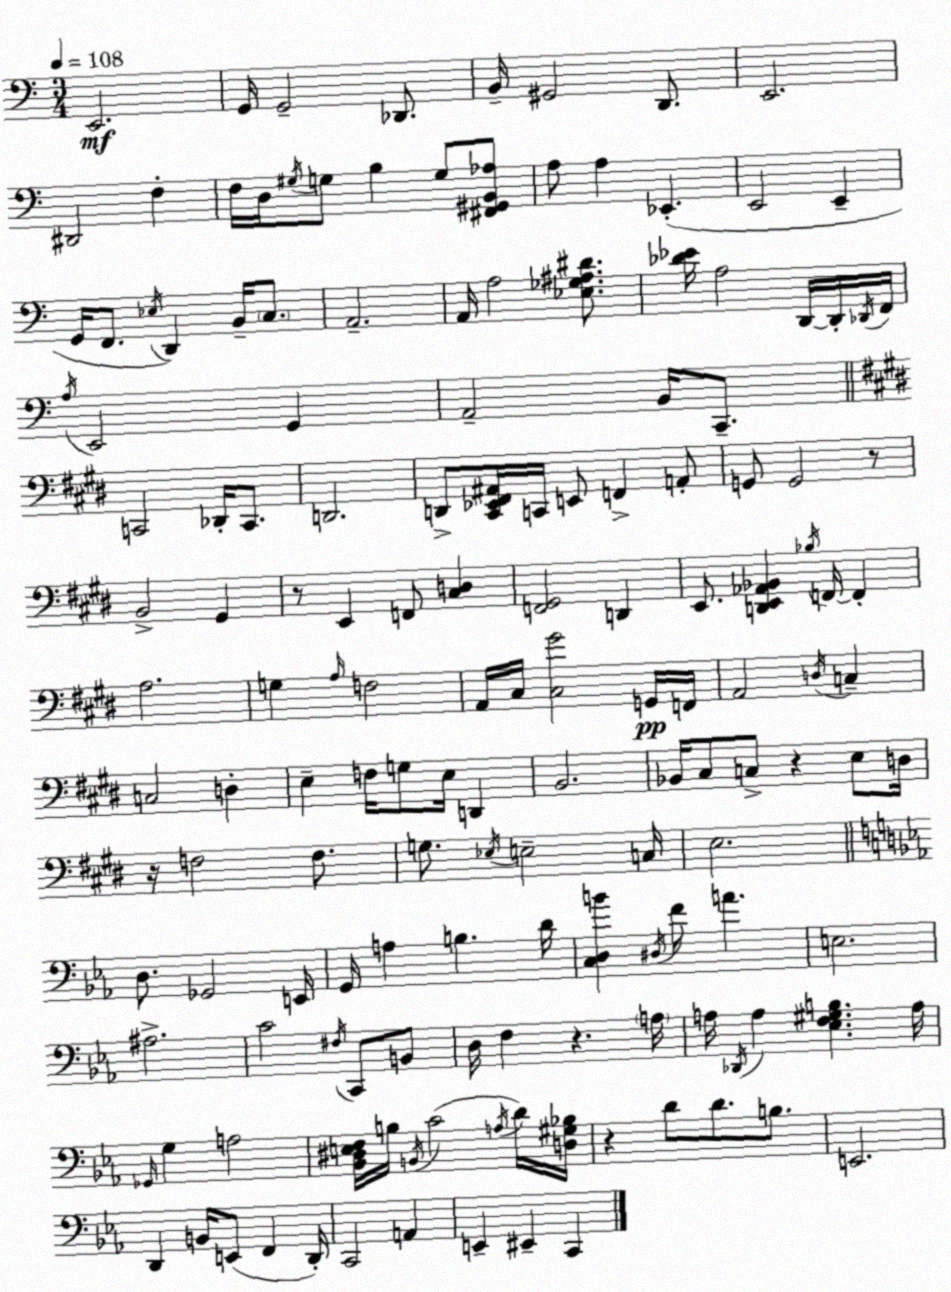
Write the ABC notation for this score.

X:1
T:
M:3/4
L:1/8
Q:1/4=108
K:Am clef=bass
!mf!E,,6 | G,,/2 !tenuto!G,,4 _D,,3/2 | !tenuto!B,,/2 ^G,,4 D,,3/2 | E,,6 |
^D,,4 .F,2 | F,/2 D,/2 {/^G,/2} =G, B,2 =G, [^F,,^G,,B,,_A,] | A, A,2 (._E,,3 | E,,4 !tenuto!E,,2 |
G,,/2 F,,3/2 {/_E,/2} D,,2) !tenuto!B,,/2 C,3/2 | !tenuto!A,,6 | A,,/2 A,4 [_E,_G,^A,^D]3/2 | [_D_E]/2 A,4 =D,,/2- .=D,,/2 {/_D,,/2} F,,/2 |
{/A,/2} E,,4 G,,2 | !tenuto!A,,4 B,,/2 !tenuto!C,,3/2 ||
K:E clef=bass
=C,,4 ._D,,/2 =C,,3/2 | =D,,6 | !accent!=D,, [C,,_E,,F,,^A,,]/2 =C,,/2 =E,, !accent!=F,,2 .=A,, | =G,, =G,,4 z |
!accent!B,,4 G,,2 | z E,,2 =F,, [C,=D,]2 | [=F,,G,,]4 =D,,2 | E,,3/2 [=D,,E,,_A,,_B,,]2 {/_B,/2} =F,,/2- .=F,,2 |
A,6 | =G,2 {A,/2} =F,4 | A,,/2 C,/2 [C,G]4 !pp!=G,,/2 =F,,/2 | A,,4 {/=D,/2} !tenuto!=C,2 |
=C,4 .=D,2 | !tenuto!E,2 =F,/2 =G, E,/2 =D,,2 | B,,6 | _B,,/2 C, !accent!=C, z2 E, =D,/2 |
z/2 =F,4 =F,3/2 | =G,3/2 {/_E,/2} !tenuto!=E,4 =C,/2 | E,6 ||
K:Eb clef=bass
D,3/2 _G,,4 =E,,/2 | G,,/2 =A,2 =B,3 D/2 | [C,D,=B]2 {/^D,/2} F =A3 | =E,6 |
!accent!^A,6 | C4 {/^F,/2} C,, =B,, | D,/2 F,2 z3 =A,/2 | =A,/2 {/_D,,/2} =A,2 [E,F,^G,=B,]3 =A,/2 |
{_G,,/2} =G,2 =A,4 | [B,,^D,=E,F,]/2 =B,/2 {/=B,,/2} (C4 {/=A,/2} =D/2) [=D,^G,_B,]/2 | z2 D D3/2 =B,3/2 | =E,,6 |
D,,2 =B,,/2 (=E,, F,,2 .D,,/2) | C,,4 =A,,2 | !tenuto!=E,,2 !tenuto!^E,,2 C,,2 |]